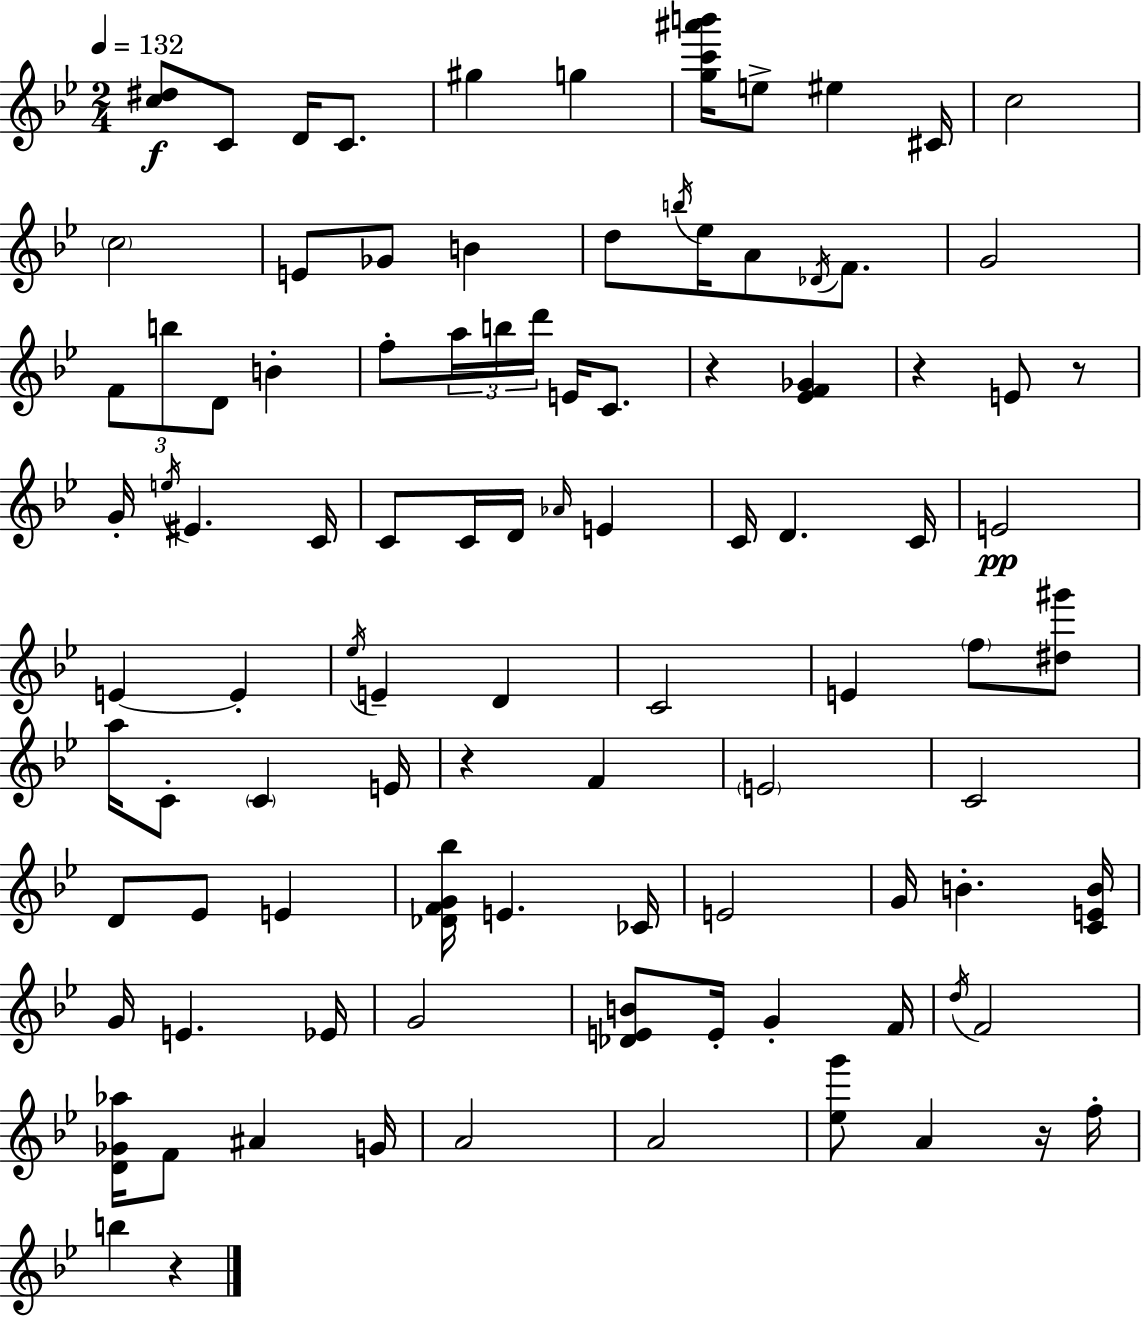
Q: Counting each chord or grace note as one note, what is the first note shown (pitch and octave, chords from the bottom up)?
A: [C5,D#5]